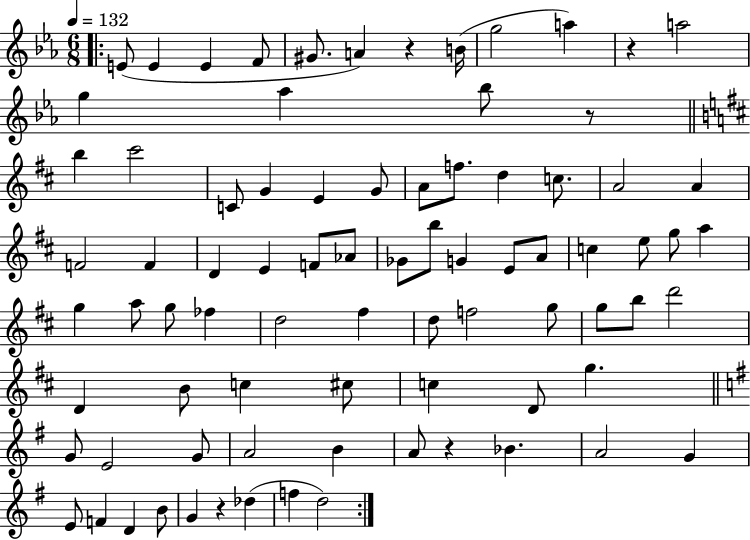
{
  \clef treble
  \numericTimeSignature
  \time 6/8
  \key ees \major
  \tempo 4 = 132
  \repeat volta 2 { \bar ".|:" e'8( e'4 e'4 f'8 | gis'8. a'4) r4 b'16( | g''2 a''4) | r4 a''2 | \break g''4 aes''4 bes''8 r8 | \bar "||" \break \key b \minor b''4 cis'''2 | c'8 g'4 e'4 g'8 | a'8 f''8. d''4 c''8. | a'2 a'4 | \break f'2 f'4 | d'4 e'4 f'8 aes'8 | ges'8 b''8 g'4 e'8 a'8 | c''4 e''8 g''8 a''4 | \break g''4 a''8 g''8 fes''4 | d''2 fis''4 | d''8 f''2 g''8 | g''8 b''8 d'''2 | \break d'4 b'8 c''4 cis''8 | c''4 d'8 g''4. | \bar "||" \break \key g \major g'8 e'2 g'8 | a'2 b'4 | a'8 r4 bes'4. | a'2 g'4 | \break e'8 f'4 d'4 b'8 | g'4 r4 des''4( | f''4 d''2) | }
}